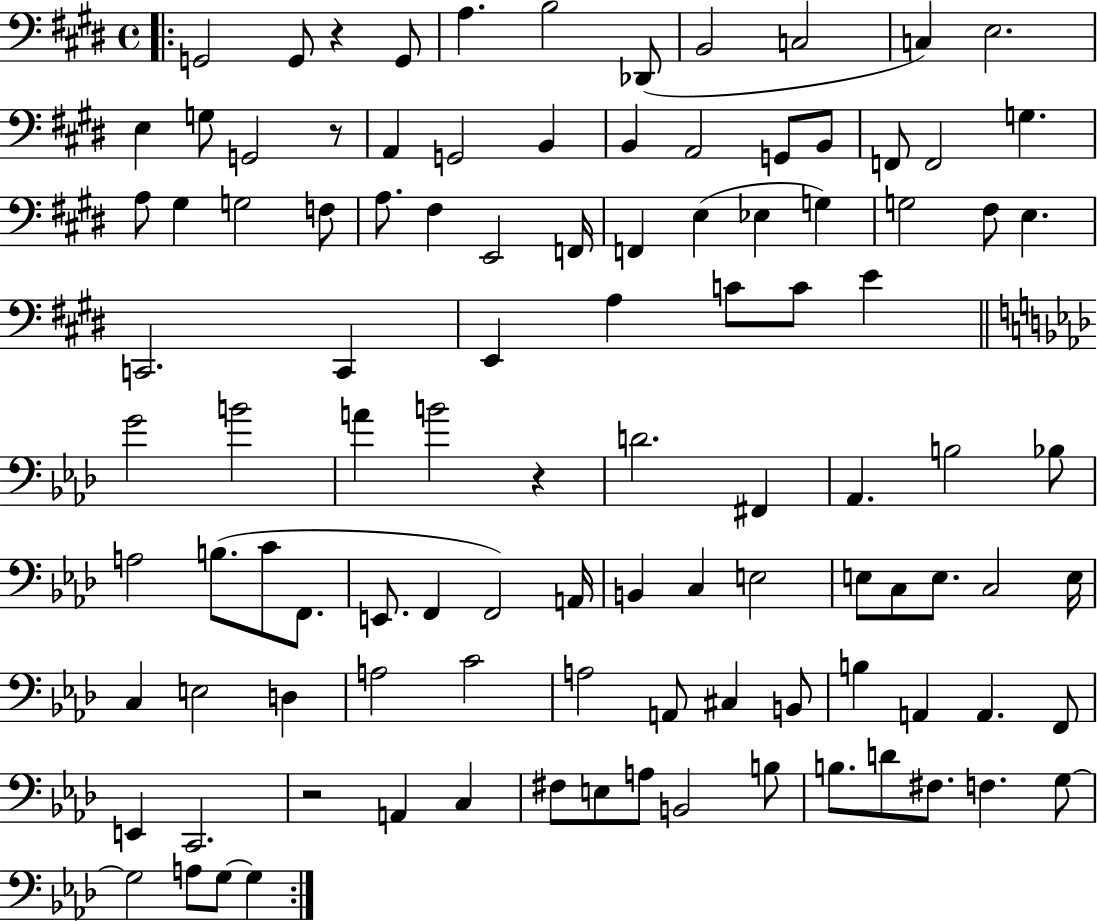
X:1
T:
M:C
L:1/8
K:E clef=bass
|: =G,,4 =G,, z2 =G,, | A,3 B,4 (_D,, | B,,4 =C,4 | =C,2) E,6 |
E,2 =G, =G,,4 z | A,,2 =G,,4 B,,2 | B,,2 A,,4 =G,, B,, | =F,, =F,,4 =G,3 |
A, G,2 =G,4 =F, | A,3/2 F,2 E,,4 =F,,/2 | =F,,2 (E,2 _E,2 =G,2) | =G,4 F, E,3 |
=C,,6 =C,,2 | E,,2 A,2 =C =C E2 ||
K:Fm clef=bass
G4 =B4 | =A2 =B4 z2 | =D6 ^F,,2 | A,,3 =B,4 _B, |
=A,4 (=B,3/2 C F,,3/2 | =E,,3/2 F,,2 F,,4) =A,,/2 | =B,,2 C,2 =E,4 | =E, C, =E,3/2 C,4 =E,/2 |
C,2 =E,4 =D,2 | =A,4 C4 | =A,4 =A,, ^C,2 =B,, | =B,2 =A,,2 =A,,3 F,, |
=E,,2 C,,6 | z4 =A,,2 C,2 | ^F, =E, =A, =B,,4 =B, | =B,3/2 =D ^F,3/2 =F,3 G,- |
G,4 =A, G,- G,2 :|